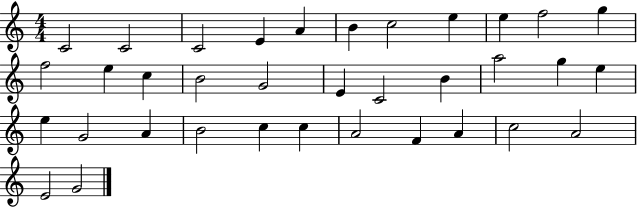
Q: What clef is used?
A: treble